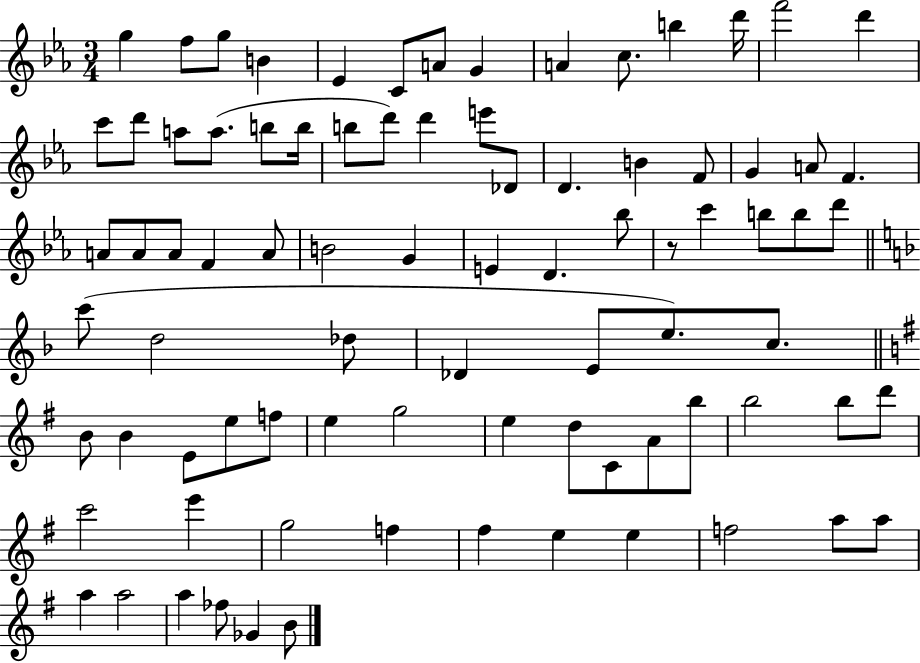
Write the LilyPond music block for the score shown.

{
  \clef treble
  \numericTimeSignature
  \time 3/4
  \key ees \major
  g''4 f''8 g''8 b'4 | ees'4 c'8 a'8 g'4 | a'4 c''8. b''4 d'''16 | f'''2 d'''4 | \break c'''8 d'''8 a''8 a''8.( b''8 b''16 | b''8 d'''8) d'''4 e'''8 des'8 | d'4. b'4 f'8 | g'4 a'8 f'4. | \break a'8 a'8 a'8 f'4 a'8 | b'2 g'4 | e'4 d'4. bes''8 | r8 c'''4 b''8 b''8 d'''8 | \break \bar "||" \break \key d \minor c'''8( d''2 des''8 | des'4 e'8 e''8.) c''8. | \bar "||" \break \key e \minor b'8 b'4 e'8 e''8 f''8 | e''4 g''2 | e''4 d''8 c'8 a'8 b''8 | b''2 b''8 d'''8 | \break c'''2 e'''4 | g''2 f''4 | fis''4 e''4 e''4 | f''2 a''8 a''8 | \break a''4 a''2 | a''4 fes''8 ges'4 b'8 | \bar "|."
}